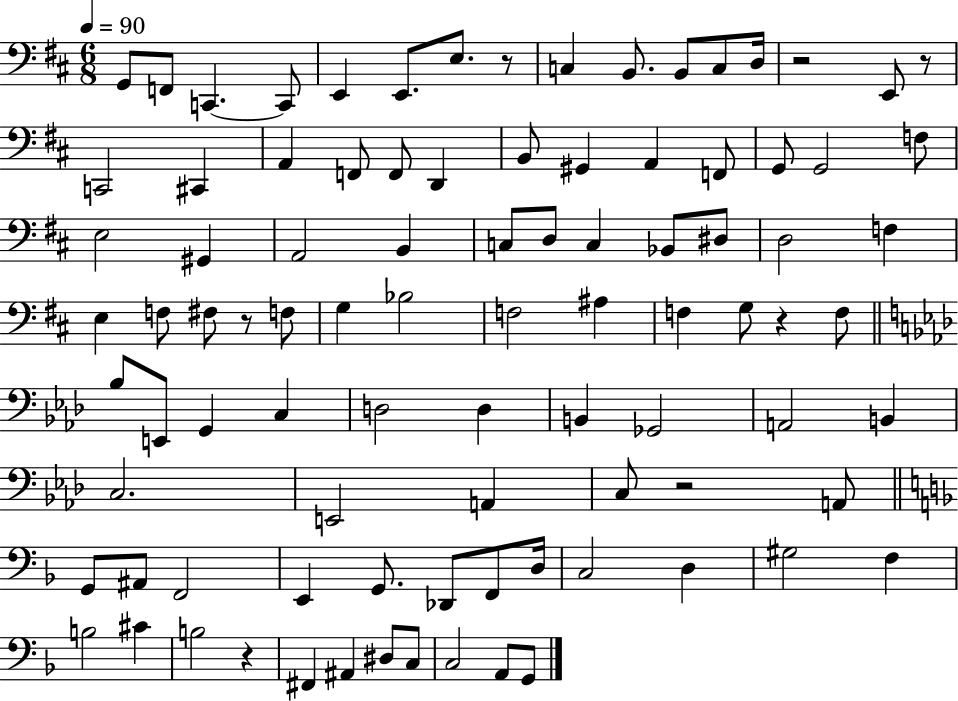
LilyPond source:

{
  \clef bass
  \numericTimeSignature
  \time 6/8
  \key d \major
  \tempo 4 = 90
  g,8 f,8 c,4.~ c,8 | e,4 e,8. e8. r8 | c4 b,8. b,8 c8 d16 | r2 e,8 r8 | \break c,2 cis,4 | a,4 f,8 f,8 d,4 | b,8 gis,4 a,4 f,8 | g,8 g,2 f8 | \break e2 gis,4 | a,2 b,4 | c8 d8 c4 bes,8 dis8 | d2 f4 | \break e4 f8 fis8 r8 f8 | g4 bes2 | f2 ais4 | f4 g8 r4 f8 | \break \bar "||" \break \key aes \major bes8 e,8 g,4 c4 | d2 d4 | b,4 ges,2 | a,2 b,4 | \break c2. | e,2 a,4 | c8 r2 a,8 | \bar "||" \break \key f \major g,8 ais,8 f,2 | e,4 g,8. des,8 f,8 d16 | c2 d4 | gis2 f4 | \break b2 cis'4 | b2 r4 | fis,4 ais,4 dis8 c8 | c2 a,8 g,8 | \break \bar "|."
}